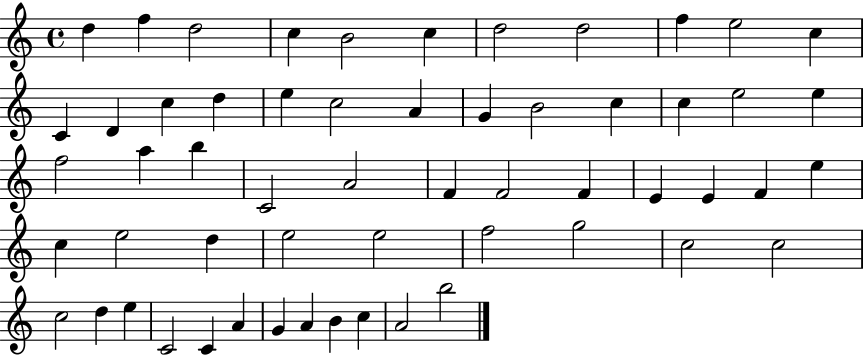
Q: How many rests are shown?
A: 0